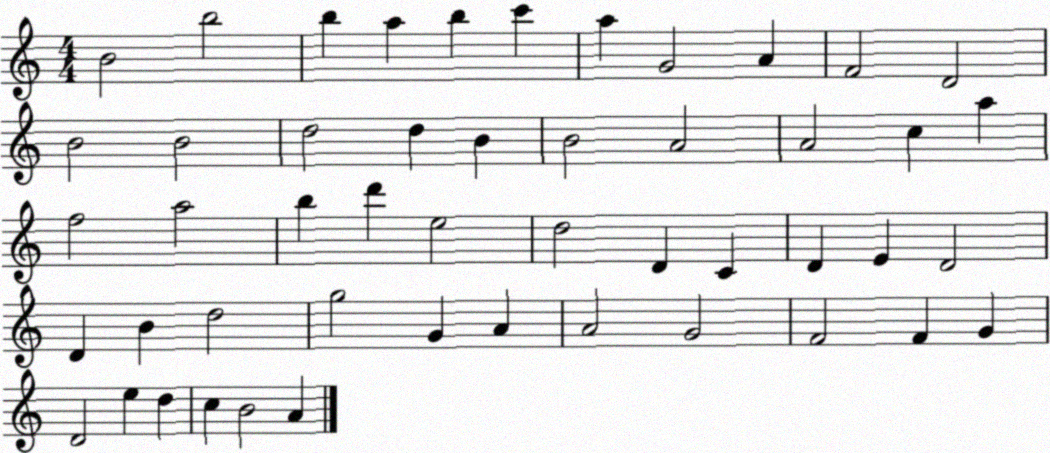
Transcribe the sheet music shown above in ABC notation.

X:1
T:
M:4/4
L:1/8
K:C
B4 b4 | b2 a2 b2 c'2 | a2 G4 A2 | F4 D4 |
B4 B4 | d4 d2 B2 | B4 A4 | A4 c2 a2 |
f4 a4 | b2 d'2 e4 | d4 D2 C2 | D2 E2 D4 |
D2 B2 d4 | g4 G2 A2 | A4 G4 | F4 F2 G2 |
D4 e2 d2 | c2 B4 A2 |]